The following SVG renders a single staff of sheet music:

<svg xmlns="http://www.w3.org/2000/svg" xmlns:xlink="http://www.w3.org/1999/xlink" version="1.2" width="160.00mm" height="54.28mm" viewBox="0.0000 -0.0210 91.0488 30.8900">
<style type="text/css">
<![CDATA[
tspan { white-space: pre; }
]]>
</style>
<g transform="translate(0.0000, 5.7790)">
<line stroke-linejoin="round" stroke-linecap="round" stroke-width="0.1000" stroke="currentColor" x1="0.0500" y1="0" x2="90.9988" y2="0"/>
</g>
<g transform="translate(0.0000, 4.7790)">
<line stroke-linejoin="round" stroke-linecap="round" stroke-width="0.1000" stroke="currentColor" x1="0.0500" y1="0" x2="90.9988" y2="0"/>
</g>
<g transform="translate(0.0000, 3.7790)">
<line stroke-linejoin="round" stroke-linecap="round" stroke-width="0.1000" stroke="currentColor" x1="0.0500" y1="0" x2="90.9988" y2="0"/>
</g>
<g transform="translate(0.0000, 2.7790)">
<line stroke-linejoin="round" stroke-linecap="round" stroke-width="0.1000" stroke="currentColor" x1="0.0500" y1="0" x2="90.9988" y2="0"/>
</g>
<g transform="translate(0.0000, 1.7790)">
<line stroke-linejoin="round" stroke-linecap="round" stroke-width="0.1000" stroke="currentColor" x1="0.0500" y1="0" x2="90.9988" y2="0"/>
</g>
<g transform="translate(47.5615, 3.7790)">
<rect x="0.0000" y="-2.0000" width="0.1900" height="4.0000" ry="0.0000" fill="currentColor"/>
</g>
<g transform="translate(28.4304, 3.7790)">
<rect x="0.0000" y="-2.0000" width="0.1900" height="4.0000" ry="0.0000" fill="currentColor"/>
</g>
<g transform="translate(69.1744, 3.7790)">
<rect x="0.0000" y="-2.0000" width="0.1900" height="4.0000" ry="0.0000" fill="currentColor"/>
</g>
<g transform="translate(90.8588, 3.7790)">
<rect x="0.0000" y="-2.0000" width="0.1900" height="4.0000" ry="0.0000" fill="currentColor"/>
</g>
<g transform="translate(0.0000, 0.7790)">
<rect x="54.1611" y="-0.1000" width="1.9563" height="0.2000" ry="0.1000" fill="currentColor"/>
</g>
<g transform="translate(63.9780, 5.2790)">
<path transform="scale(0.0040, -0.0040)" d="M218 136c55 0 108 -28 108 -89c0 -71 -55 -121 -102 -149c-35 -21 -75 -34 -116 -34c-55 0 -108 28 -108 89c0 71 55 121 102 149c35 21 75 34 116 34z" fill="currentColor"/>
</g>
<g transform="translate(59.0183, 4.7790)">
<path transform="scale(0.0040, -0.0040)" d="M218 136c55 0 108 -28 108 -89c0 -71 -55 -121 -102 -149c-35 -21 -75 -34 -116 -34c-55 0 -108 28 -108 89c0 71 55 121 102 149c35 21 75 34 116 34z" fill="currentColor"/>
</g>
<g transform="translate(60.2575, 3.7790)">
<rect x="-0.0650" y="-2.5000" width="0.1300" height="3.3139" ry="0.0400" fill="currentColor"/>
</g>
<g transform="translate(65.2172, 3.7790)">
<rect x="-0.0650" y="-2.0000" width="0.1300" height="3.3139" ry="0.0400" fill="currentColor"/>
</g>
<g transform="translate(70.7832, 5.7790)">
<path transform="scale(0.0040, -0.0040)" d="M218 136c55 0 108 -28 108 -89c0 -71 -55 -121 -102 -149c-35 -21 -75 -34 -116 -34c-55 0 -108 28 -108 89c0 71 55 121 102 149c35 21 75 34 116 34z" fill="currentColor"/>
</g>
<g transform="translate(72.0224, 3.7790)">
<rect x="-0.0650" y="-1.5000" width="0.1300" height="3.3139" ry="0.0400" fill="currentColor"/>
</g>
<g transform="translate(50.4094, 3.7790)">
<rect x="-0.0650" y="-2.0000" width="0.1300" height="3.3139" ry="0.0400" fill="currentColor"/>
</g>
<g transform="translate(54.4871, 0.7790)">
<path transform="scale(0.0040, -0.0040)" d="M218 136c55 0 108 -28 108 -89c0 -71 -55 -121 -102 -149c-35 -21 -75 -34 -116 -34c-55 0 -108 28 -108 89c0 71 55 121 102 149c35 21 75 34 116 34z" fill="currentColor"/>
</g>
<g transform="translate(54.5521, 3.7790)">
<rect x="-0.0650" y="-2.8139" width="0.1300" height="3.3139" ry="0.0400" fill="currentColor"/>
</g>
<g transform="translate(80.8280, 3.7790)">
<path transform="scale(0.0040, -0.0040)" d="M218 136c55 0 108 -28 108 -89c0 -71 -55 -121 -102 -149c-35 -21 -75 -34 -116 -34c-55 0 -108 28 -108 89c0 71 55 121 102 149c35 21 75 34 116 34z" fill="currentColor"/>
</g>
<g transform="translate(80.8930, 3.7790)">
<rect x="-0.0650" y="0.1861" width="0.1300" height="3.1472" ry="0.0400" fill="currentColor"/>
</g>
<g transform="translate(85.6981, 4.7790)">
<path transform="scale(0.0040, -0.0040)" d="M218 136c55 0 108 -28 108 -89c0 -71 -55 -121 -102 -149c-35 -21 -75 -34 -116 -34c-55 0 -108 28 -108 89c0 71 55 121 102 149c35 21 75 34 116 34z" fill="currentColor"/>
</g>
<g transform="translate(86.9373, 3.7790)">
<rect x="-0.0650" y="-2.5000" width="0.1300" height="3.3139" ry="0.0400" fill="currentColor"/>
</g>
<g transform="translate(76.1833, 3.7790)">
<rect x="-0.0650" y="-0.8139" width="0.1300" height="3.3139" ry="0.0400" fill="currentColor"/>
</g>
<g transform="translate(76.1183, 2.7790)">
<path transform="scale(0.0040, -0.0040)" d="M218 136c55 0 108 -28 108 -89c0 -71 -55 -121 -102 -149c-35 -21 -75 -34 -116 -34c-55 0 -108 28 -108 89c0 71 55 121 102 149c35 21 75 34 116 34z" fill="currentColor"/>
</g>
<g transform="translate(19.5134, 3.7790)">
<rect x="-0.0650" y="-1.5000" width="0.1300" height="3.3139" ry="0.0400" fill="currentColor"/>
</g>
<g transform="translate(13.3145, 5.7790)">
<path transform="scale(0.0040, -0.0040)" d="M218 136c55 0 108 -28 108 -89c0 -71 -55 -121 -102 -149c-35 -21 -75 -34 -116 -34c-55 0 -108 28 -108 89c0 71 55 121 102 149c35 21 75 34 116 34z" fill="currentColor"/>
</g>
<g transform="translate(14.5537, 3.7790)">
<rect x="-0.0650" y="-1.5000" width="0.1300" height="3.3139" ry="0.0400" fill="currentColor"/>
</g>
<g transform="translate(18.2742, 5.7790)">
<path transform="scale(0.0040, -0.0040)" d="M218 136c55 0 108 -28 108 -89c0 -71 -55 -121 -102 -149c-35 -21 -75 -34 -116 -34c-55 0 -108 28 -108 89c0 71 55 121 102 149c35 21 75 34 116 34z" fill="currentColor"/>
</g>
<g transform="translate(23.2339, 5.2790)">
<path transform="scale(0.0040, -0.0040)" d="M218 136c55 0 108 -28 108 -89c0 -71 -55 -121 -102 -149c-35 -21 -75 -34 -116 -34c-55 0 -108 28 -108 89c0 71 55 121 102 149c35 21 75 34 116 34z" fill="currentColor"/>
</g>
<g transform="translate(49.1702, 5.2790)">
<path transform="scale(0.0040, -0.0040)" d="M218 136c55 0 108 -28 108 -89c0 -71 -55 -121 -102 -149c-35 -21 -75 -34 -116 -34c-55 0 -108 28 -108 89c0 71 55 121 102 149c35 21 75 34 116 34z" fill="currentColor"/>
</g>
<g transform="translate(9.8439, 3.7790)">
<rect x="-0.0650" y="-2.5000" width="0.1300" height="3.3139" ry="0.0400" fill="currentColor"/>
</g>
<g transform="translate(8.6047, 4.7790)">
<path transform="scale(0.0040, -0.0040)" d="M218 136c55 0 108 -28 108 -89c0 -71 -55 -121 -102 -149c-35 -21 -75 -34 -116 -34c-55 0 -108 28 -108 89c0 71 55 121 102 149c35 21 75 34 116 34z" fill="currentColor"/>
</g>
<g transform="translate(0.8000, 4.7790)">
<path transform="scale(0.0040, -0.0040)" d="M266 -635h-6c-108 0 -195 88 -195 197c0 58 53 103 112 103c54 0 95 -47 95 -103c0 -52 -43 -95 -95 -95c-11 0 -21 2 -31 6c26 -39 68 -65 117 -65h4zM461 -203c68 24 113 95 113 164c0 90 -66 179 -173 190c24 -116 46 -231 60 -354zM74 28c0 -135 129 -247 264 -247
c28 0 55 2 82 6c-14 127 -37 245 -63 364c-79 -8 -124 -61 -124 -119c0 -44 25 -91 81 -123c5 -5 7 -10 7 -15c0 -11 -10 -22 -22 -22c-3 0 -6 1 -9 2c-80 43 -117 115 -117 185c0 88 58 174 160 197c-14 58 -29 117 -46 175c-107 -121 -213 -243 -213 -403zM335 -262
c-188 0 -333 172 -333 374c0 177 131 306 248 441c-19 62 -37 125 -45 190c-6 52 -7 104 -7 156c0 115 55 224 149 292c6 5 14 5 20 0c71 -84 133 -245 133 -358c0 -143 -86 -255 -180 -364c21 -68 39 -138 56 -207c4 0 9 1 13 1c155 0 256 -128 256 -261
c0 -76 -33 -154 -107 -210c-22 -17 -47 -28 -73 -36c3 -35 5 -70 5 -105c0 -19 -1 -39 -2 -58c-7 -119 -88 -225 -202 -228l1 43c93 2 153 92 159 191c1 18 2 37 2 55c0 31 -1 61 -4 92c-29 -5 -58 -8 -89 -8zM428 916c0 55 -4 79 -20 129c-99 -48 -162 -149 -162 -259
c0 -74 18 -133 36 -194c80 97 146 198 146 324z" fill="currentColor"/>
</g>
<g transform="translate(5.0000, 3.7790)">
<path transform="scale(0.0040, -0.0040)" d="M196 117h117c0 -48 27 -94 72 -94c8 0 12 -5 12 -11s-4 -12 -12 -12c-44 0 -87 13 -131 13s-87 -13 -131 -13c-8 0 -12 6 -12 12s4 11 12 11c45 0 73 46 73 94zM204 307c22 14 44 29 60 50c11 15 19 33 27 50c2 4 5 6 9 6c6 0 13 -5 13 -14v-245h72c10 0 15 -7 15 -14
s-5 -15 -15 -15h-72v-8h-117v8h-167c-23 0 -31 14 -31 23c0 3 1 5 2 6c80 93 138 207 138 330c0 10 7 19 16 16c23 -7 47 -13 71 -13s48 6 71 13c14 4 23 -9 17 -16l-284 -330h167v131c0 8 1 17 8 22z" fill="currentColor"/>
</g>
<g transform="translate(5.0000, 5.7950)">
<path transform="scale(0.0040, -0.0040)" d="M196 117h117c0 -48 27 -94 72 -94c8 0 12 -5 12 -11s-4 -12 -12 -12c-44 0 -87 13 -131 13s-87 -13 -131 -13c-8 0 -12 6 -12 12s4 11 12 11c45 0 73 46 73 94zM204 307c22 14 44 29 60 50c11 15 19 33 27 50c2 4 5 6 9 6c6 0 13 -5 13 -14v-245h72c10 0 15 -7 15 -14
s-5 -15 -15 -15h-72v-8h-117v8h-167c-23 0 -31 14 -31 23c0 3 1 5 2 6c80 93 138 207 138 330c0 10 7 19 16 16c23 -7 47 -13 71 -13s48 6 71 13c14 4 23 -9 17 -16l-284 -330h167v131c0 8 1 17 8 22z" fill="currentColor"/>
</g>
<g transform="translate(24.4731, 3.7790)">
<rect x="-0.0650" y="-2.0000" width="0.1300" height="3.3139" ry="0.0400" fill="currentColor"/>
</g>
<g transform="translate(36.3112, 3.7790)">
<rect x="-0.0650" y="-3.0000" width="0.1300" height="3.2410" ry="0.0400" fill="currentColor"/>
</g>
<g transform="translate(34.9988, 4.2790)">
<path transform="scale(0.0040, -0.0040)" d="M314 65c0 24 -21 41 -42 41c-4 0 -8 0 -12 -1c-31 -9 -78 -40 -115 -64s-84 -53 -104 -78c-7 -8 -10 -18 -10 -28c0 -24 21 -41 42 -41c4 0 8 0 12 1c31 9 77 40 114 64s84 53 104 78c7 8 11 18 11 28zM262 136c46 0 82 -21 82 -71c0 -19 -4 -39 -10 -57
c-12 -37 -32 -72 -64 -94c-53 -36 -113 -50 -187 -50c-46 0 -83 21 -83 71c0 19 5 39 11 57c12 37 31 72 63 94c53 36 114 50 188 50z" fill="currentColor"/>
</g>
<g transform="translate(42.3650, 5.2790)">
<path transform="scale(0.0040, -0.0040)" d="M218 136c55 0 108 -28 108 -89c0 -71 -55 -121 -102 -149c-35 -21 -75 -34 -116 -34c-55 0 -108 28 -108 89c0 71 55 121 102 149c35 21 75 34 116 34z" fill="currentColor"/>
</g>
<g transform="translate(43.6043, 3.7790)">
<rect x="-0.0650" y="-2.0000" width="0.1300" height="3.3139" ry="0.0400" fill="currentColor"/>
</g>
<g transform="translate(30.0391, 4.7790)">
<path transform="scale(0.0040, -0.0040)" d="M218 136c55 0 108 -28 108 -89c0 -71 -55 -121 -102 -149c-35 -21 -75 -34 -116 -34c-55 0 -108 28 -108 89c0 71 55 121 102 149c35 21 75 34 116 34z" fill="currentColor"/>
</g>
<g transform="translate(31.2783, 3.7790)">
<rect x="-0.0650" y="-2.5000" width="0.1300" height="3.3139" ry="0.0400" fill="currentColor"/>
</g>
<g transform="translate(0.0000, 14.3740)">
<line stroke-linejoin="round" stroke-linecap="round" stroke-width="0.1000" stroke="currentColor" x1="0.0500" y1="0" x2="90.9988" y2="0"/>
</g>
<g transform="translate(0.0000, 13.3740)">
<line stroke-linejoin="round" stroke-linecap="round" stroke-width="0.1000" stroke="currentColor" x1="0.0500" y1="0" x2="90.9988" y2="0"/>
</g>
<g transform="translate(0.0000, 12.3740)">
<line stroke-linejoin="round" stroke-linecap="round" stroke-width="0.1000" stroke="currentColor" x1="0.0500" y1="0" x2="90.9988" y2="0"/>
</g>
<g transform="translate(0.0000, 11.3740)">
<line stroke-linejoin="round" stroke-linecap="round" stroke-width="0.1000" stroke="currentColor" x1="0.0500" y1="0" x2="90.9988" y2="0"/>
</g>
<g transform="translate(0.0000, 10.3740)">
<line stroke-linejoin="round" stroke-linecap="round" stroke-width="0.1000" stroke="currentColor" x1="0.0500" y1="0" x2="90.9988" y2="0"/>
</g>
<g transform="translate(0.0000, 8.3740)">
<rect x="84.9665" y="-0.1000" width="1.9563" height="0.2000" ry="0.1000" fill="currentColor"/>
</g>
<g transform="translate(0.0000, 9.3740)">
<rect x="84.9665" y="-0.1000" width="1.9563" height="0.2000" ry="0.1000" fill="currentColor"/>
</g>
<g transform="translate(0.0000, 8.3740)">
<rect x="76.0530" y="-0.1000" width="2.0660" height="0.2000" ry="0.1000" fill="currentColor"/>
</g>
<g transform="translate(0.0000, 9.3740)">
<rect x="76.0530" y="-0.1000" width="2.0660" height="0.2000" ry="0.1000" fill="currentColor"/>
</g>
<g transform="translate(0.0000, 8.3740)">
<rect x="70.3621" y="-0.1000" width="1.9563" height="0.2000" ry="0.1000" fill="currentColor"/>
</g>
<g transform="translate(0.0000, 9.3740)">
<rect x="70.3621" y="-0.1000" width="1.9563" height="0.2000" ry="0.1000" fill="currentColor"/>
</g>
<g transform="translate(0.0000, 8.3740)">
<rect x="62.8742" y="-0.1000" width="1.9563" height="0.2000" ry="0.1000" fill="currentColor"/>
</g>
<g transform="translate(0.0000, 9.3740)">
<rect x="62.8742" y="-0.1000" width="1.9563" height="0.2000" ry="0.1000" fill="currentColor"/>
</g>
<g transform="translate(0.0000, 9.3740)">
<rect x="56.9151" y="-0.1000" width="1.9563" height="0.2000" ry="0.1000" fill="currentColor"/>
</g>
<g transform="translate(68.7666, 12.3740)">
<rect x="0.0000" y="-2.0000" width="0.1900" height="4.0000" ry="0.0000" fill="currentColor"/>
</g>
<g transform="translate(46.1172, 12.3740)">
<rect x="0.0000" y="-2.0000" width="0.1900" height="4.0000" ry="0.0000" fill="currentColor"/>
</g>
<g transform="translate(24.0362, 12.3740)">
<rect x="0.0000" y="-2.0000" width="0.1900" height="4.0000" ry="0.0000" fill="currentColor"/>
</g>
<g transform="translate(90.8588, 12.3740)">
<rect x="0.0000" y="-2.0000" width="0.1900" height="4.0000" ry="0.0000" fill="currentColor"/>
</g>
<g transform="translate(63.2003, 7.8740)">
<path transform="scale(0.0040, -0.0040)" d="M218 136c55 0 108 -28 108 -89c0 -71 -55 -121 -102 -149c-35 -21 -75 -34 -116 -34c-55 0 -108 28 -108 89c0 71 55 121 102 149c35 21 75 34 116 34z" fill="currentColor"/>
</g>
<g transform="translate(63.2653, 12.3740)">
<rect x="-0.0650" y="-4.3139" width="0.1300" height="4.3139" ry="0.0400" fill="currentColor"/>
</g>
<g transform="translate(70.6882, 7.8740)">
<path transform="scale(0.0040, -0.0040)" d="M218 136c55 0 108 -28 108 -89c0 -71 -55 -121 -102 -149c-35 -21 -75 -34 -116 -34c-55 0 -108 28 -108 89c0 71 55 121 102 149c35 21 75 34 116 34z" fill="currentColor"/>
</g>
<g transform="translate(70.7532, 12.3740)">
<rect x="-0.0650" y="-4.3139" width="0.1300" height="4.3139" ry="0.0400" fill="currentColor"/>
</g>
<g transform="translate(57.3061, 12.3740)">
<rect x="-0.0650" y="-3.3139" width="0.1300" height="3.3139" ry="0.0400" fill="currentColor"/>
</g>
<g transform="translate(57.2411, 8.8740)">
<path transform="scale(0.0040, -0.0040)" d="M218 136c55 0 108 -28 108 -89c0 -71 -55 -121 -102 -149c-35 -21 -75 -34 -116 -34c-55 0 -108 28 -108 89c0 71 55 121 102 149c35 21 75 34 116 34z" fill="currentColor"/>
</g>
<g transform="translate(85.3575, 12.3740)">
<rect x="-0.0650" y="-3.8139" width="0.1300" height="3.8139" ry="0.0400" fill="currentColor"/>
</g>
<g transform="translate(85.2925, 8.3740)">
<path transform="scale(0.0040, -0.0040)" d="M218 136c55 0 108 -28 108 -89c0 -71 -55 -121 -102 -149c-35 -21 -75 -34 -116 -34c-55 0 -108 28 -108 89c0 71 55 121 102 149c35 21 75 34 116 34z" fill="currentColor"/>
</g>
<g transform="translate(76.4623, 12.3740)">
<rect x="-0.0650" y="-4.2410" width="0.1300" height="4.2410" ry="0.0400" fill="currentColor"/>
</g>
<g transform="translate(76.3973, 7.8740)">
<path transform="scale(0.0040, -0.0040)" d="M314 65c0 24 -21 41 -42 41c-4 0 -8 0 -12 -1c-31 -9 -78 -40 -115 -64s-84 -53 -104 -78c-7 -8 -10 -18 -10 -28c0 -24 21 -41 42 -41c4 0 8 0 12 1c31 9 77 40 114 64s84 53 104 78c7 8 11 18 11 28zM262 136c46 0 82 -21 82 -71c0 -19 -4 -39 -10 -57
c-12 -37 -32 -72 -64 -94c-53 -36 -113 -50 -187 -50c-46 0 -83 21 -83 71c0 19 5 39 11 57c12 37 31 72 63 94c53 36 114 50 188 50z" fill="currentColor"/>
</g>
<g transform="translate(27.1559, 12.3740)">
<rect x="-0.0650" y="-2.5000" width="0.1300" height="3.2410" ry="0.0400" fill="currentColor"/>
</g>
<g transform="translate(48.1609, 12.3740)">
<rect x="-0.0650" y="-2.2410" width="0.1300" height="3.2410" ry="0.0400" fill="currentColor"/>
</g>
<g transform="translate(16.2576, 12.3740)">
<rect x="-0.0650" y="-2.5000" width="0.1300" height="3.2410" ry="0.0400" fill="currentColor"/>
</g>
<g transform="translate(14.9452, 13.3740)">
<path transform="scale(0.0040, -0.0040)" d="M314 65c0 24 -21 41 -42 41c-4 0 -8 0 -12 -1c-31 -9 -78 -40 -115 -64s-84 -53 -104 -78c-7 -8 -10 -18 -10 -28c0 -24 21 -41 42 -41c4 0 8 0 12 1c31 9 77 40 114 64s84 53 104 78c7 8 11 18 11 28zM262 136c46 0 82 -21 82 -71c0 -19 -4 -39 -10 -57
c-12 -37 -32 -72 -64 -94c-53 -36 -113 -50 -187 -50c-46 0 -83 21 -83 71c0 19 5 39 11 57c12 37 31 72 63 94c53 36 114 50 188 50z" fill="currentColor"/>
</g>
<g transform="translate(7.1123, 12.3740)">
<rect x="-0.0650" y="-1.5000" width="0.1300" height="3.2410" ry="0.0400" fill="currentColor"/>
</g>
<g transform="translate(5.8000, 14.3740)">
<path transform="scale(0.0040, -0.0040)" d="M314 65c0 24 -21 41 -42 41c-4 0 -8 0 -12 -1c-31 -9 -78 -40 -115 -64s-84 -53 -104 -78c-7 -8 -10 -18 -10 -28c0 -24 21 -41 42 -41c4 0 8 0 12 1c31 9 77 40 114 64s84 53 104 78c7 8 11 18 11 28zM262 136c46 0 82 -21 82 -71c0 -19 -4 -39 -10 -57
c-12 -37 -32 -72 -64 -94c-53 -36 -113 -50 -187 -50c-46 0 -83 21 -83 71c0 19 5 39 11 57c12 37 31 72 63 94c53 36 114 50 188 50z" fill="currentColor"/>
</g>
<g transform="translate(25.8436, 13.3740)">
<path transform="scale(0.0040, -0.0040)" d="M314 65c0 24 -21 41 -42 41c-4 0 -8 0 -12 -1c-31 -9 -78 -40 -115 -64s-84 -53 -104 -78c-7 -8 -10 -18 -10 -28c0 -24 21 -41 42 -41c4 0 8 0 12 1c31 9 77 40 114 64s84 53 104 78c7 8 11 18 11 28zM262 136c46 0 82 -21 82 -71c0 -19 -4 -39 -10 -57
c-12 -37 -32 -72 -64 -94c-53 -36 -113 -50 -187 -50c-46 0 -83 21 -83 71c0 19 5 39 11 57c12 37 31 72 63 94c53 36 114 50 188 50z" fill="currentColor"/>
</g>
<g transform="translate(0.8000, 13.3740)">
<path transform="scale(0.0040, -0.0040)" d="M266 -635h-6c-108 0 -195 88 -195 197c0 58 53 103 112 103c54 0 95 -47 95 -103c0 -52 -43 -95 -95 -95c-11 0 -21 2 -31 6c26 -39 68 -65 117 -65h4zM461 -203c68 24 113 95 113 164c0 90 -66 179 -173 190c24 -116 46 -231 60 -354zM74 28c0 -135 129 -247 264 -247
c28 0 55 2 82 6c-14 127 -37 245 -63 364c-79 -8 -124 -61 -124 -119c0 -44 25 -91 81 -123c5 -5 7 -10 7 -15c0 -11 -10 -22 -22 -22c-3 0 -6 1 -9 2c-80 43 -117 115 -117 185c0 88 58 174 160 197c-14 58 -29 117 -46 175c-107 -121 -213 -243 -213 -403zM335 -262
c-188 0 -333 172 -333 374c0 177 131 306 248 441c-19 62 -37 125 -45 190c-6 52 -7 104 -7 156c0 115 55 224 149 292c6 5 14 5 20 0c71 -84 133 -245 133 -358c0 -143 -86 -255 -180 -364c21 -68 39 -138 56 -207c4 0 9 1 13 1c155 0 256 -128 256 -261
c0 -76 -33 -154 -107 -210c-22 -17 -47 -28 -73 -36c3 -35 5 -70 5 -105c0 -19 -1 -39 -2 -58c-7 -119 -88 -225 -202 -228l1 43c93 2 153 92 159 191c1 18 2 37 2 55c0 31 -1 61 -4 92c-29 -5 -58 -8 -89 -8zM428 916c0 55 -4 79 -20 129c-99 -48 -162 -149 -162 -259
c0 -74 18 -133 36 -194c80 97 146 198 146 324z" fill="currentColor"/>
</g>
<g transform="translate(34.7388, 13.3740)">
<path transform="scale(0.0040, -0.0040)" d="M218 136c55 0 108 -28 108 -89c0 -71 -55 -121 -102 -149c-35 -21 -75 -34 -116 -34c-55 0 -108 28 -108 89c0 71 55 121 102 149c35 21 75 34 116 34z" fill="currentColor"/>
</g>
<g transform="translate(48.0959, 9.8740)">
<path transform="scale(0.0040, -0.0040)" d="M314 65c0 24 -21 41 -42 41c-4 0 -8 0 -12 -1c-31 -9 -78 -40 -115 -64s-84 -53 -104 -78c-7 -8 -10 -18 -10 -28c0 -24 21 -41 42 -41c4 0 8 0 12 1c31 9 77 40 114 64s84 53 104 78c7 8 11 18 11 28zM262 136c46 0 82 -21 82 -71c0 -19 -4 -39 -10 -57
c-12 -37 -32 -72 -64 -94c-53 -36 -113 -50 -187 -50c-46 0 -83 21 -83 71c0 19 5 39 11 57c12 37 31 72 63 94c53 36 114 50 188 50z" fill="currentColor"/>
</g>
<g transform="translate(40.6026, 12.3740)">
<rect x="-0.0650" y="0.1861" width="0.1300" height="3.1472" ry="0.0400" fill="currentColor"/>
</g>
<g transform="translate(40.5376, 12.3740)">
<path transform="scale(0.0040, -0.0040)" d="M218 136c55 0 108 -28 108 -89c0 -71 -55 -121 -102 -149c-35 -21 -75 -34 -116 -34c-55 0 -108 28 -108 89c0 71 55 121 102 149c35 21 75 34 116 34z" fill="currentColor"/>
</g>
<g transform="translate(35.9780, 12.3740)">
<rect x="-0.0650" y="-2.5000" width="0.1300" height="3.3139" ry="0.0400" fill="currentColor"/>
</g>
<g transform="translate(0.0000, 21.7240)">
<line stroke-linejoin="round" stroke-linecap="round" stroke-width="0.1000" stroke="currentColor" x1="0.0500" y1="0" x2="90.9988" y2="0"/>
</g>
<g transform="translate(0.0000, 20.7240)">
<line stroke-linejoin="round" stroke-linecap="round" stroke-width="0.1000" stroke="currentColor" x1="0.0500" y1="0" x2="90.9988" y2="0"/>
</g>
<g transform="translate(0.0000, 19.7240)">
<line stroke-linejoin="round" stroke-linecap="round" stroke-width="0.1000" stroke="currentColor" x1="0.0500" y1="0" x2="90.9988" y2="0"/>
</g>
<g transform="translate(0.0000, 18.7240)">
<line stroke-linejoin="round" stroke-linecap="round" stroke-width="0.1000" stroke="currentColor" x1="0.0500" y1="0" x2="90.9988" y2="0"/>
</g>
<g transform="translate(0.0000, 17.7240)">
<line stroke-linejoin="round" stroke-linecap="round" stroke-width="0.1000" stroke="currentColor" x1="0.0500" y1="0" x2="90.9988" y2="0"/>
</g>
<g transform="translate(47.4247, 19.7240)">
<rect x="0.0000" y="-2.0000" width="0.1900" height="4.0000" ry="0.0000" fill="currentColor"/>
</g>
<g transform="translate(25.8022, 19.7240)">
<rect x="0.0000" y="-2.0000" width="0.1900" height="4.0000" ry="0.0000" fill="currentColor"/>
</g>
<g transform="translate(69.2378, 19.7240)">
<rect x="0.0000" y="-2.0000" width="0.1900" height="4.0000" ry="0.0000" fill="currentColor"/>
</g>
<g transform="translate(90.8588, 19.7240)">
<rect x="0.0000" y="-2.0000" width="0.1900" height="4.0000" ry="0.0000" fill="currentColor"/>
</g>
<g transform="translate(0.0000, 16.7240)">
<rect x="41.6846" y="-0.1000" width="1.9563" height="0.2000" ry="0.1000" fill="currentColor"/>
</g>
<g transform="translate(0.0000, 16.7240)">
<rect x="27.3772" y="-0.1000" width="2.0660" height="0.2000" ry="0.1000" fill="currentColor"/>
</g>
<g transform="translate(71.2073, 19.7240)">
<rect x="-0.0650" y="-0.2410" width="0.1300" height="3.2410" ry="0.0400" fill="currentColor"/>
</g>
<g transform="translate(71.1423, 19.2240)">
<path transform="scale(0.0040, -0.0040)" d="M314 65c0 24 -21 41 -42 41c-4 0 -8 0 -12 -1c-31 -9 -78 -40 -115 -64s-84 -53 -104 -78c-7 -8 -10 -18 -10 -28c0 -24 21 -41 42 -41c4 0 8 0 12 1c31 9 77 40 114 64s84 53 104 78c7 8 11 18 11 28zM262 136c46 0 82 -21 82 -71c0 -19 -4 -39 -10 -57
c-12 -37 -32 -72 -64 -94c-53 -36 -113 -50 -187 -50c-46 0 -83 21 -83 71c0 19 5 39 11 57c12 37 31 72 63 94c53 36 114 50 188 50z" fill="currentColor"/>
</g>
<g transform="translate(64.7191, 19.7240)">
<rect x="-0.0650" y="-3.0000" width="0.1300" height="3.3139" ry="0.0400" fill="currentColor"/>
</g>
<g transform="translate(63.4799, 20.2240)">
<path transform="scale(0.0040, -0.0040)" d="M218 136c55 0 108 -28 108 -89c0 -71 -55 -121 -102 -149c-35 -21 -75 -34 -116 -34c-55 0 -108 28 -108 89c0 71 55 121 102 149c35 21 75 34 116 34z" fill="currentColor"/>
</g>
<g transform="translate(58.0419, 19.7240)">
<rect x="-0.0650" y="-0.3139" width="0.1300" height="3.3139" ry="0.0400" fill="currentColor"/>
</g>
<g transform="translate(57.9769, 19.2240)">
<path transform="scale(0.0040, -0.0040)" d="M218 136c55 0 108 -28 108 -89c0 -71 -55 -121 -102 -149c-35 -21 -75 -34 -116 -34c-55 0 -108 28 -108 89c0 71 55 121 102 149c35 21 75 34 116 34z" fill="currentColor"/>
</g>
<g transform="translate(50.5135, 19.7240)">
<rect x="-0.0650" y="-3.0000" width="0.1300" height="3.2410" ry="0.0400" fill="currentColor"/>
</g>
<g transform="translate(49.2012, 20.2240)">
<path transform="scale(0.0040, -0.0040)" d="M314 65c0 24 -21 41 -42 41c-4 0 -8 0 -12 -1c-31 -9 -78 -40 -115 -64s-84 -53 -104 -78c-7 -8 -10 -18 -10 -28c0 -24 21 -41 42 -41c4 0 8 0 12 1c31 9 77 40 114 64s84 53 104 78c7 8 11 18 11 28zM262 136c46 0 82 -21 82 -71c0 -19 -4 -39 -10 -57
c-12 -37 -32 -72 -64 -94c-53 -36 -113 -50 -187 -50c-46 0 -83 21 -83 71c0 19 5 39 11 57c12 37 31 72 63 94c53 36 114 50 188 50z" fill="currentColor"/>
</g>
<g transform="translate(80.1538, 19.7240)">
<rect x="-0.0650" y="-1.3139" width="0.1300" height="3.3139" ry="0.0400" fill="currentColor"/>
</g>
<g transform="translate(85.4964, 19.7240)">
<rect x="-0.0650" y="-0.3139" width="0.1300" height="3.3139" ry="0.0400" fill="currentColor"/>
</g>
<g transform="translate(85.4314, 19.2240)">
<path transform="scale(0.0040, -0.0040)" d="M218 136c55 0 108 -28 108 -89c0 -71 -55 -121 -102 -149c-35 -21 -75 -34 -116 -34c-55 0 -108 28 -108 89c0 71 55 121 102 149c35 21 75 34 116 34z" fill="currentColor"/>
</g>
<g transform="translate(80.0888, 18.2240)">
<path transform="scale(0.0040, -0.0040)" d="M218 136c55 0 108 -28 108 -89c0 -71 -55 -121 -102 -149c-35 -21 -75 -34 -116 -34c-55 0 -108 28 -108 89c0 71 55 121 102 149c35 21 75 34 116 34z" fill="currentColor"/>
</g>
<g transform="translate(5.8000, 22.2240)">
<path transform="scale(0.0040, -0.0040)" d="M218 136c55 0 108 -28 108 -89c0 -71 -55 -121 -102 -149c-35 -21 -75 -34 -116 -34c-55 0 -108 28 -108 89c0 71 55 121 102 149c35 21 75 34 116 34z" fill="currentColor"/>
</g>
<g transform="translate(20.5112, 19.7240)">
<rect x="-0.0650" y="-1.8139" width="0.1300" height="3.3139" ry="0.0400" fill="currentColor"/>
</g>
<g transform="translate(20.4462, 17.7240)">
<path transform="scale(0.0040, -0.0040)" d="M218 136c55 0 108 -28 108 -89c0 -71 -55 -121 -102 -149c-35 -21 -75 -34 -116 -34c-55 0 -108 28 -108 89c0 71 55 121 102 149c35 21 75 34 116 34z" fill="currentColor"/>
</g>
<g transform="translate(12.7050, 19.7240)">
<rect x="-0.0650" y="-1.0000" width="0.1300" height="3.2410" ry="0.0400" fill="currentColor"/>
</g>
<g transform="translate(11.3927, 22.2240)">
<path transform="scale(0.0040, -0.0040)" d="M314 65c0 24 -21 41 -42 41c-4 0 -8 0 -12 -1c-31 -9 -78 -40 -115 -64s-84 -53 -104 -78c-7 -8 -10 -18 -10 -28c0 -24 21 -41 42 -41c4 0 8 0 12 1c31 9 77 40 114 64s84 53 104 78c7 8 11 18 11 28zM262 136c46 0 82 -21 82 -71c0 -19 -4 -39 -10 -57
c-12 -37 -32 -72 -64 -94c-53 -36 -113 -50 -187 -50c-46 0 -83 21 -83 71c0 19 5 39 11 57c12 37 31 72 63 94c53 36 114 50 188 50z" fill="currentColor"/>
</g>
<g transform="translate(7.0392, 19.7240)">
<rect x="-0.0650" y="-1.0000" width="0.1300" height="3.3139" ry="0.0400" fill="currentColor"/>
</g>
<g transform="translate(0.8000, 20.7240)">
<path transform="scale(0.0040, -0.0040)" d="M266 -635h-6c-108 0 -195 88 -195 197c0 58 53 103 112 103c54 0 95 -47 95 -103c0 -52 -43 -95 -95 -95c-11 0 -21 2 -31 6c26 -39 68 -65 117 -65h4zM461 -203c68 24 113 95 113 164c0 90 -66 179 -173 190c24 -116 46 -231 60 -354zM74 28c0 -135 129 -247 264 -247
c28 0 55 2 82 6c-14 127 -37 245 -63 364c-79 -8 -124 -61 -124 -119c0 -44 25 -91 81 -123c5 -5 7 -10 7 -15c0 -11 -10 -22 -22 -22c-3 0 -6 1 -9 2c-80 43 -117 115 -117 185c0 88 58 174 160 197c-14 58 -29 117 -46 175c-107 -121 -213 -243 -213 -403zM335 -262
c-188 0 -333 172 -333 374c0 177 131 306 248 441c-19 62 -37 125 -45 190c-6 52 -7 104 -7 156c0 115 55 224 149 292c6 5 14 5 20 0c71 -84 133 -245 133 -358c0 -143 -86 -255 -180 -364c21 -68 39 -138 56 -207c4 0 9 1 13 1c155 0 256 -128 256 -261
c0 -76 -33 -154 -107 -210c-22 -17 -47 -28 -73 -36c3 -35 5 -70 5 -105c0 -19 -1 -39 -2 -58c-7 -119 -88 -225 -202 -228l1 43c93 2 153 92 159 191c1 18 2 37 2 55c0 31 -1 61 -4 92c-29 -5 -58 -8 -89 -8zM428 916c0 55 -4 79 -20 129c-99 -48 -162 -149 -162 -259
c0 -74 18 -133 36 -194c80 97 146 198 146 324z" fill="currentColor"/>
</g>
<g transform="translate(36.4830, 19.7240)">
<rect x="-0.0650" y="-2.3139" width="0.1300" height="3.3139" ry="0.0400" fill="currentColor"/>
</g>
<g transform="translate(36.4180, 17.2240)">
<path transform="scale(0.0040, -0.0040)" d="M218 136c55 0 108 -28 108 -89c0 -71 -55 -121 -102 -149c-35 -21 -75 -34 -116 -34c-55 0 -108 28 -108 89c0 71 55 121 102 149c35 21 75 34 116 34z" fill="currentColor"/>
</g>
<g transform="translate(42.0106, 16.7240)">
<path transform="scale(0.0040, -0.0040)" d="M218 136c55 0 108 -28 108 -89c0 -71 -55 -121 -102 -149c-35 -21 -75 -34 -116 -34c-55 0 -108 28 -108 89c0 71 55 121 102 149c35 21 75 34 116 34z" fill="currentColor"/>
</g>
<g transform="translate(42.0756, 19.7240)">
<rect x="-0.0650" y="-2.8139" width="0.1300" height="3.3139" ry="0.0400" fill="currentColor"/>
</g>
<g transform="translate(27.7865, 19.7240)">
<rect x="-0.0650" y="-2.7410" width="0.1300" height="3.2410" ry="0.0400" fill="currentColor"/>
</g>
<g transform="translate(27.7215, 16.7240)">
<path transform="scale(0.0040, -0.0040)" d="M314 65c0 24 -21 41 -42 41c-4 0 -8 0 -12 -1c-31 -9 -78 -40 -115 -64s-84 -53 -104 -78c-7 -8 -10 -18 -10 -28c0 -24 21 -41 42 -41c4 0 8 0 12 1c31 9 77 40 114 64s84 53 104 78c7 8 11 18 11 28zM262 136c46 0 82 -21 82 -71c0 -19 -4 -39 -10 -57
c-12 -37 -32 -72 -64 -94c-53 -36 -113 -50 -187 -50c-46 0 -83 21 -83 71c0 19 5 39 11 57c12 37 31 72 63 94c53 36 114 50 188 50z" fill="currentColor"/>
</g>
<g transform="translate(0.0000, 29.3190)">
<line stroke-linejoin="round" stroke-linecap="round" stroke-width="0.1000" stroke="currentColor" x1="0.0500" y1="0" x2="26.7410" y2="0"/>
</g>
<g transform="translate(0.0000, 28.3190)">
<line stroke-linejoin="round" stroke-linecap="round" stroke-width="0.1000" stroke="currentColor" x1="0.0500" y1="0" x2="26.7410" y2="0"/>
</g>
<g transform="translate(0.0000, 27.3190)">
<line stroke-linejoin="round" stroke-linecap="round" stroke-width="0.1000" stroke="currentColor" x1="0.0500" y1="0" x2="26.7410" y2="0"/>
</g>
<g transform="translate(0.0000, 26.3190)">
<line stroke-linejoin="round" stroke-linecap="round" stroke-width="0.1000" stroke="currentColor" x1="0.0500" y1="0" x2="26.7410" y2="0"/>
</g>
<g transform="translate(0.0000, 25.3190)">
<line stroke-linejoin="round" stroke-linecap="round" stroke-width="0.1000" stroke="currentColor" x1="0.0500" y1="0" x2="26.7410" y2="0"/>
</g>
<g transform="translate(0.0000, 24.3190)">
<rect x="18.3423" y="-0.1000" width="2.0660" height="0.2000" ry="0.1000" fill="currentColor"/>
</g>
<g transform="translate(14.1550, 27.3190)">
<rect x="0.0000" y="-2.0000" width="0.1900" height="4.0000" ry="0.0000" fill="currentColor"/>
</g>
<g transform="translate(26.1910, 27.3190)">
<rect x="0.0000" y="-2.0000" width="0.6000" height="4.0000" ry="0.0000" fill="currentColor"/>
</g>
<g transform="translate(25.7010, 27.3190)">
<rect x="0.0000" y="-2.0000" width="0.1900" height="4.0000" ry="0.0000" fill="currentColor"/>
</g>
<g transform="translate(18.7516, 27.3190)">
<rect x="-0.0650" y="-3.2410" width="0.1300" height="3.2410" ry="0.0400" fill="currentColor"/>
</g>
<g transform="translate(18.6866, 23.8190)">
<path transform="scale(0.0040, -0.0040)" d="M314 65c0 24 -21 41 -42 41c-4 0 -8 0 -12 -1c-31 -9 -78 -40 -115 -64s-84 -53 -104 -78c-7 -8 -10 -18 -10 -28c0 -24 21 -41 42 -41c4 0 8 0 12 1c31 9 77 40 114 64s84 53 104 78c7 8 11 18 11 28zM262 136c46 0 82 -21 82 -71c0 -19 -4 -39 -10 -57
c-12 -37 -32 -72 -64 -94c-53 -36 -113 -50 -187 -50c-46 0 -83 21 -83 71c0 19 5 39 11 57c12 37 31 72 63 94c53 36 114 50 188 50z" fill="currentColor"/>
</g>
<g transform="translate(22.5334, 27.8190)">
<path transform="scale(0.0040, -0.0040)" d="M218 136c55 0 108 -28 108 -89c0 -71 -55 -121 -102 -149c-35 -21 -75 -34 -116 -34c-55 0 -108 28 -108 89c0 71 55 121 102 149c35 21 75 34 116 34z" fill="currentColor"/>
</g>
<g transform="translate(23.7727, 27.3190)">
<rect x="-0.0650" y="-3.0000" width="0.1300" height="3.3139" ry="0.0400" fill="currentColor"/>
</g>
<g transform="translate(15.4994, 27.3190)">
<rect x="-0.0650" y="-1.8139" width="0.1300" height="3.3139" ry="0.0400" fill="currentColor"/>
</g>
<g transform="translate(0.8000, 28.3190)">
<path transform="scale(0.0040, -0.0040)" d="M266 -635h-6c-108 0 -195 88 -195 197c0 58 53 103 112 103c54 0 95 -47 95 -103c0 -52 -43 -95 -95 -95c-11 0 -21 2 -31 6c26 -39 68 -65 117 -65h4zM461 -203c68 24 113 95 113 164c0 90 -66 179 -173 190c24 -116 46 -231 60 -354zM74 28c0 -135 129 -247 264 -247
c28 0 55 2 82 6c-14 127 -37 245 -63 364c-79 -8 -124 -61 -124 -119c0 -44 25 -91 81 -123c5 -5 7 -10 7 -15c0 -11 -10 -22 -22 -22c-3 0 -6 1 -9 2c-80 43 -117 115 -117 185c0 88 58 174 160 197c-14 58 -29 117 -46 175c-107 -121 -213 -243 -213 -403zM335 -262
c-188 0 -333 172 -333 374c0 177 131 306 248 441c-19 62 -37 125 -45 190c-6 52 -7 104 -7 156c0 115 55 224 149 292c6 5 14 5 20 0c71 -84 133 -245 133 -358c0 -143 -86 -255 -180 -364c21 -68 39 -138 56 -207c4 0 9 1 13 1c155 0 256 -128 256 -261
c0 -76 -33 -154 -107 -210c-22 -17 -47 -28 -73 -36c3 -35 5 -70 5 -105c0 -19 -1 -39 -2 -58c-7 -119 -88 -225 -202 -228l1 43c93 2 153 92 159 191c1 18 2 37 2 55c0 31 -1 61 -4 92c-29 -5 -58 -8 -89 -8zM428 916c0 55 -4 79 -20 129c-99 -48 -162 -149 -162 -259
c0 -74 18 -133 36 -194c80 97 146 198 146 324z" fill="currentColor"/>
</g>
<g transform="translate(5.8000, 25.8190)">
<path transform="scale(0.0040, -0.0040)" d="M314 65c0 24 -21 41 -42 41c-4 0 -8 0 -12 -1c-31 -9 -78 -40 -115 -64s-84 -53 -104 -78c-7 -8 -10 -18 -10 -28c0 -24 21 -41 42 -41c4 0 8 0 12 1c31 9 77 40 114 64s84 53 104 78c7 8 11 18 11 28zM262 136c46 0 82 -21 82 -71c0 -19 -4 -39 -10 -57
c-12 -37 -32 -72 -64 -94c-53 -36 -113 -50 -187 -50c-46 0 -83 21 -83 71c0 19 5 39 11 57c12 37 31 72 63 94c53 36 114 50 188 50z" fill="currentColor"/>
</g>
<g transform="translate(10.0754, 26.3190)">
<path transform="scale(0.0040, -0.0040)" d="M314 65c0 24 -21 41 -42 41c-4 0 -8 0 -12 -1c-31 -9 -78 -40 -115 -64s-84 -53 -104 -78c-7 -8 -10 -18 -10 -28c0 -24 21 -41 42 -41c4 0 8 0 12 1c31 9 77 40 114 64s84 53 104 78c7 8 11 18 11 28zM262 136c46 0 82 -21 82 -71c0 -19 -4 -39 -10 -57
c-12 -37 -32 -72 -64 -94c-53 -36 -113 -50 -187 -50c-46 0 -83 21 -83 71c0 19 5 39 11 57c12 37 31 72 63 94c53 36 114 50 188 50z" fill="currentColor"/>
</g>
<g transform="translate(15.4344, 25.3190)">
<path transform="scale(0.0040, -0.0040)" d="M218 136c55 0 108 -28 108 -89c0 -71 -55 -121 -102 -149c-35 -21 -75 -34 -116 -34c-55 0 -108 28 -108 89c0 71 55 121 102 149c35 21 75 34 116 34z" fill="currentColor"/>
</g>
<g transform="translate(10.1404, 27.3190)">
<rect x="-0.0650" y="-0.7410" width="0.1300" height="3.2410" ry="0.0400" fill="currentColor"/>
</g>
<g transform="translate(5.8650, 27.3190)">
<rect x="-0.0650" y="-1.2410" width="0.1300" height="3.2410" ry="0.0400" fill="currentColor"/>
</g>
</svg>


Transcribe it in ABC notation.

X:1
T:
M:4/4
L:1/8
K:C
G2 E2 E2 F2 | G2 A4 F2 | F2 a2 G2 F2 | E2 d2 B2 G2 |
E4 G4 | G4 G2 B2 | g4 b2 d'2 | d'2 d'4 c'2 |
D2 D4 f2 | a4 g2 a2 | A4 c2 A2 | c4 e2 c2 |
e4 d4 | f2 b4 A2 |]